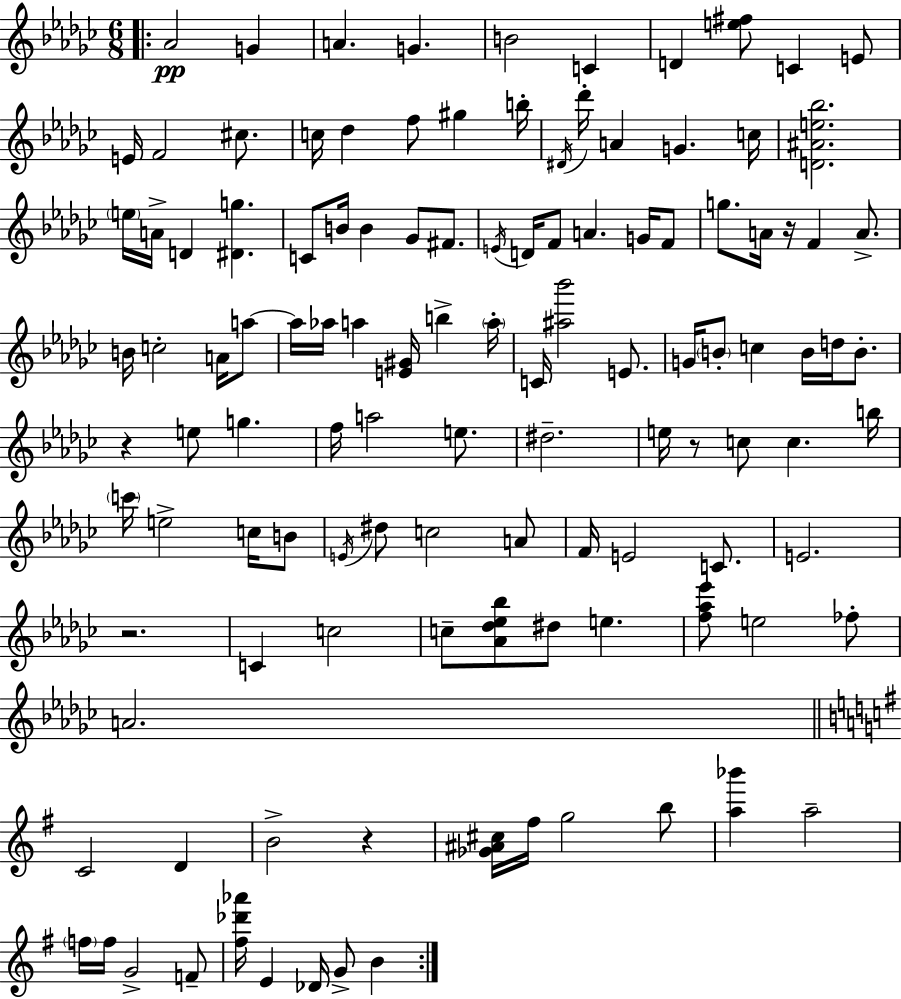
Ab4/h G4/q A4/q. G4/q. B4/h C4/q D4/q [E5,F#5]/e C4/q E4/e E4/s F4/h C#5/e. C5/s Db5/q F5/e G#5/q B5/s {D#4/s} Db6/s A4/q G4/q. C5/s [D4,A#4,E5,Bb5]/h. E5/s A4/s D4/q [D#4,G5]/q. C4/e B4/s B4/q Gb4/e F#4/e. {E4/s} D4/s F4/e A4/q. G4/s F4/e G5/e. A4/s R/s F4/q A4/e. B4/s C5/h A4/s A5/e A5/s Ab5/s A5/q [E4,G#4]/s B5/q A5/s C4/s [A#5,Bb6]/h E4/e. G4/s B4/e C5/q B4/s D5/s B4/e. R/q E5/e G5/q. F5/s A5/h E5/e. D#5/h. E5/s R/e C5/e C5/q. B5/s C6/s E5/h C5/s B4/e {E4/s} D#5/e C5/h A4/e F4/s E4/h C4/e. E4/h. R/h. C4/q C5/h C5/e [Ab4,Db5,Eb5,Bb5]/e D#5/e E5/q. [F5,Ab5,Eb6]/e E5/h Fb5/e A4/h. C4/h D4/q B4/h R/q [Gb4,A#4,C#5]/s F#5/s G5/h B5/e [A5,Bb6]/q A5/h F5/s F5/s G4/h F4/e [F#5,Db6,Ab6]/s E4/q Db4/s G4/e B4/q